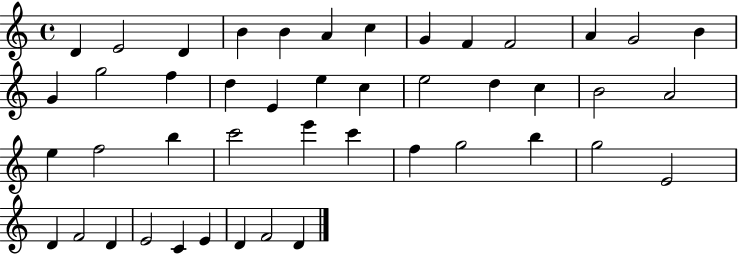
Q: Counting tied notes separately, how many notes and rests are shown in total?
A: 45